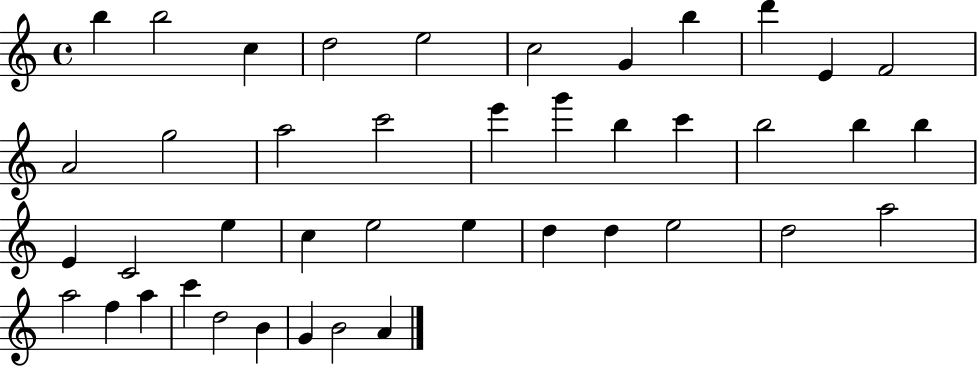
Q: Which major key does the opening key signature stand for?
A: C major